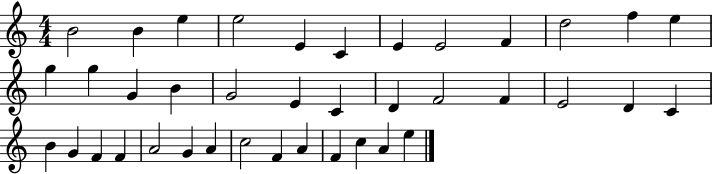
{
  \clef treble
  \numericTimeSignature
  \time 4/4
  \key c \major
  b'2 b'4 e''4 | e''2 e'4 c'4 | e'4 e'2 f'4 | d''2 f''4 e''4 | \break g''4 g''4 g'4 b'4 | g'2 e'4 c'4 | d'4 f'2 f'4 | e'2 d'4 c'4 | \break b'4 g'4 f'4 f'4 | a'2 g'4 a'4 | c''2 f'4 a'4 | f'4 c''4 a'4 e''4 | \break \bar "|."
}